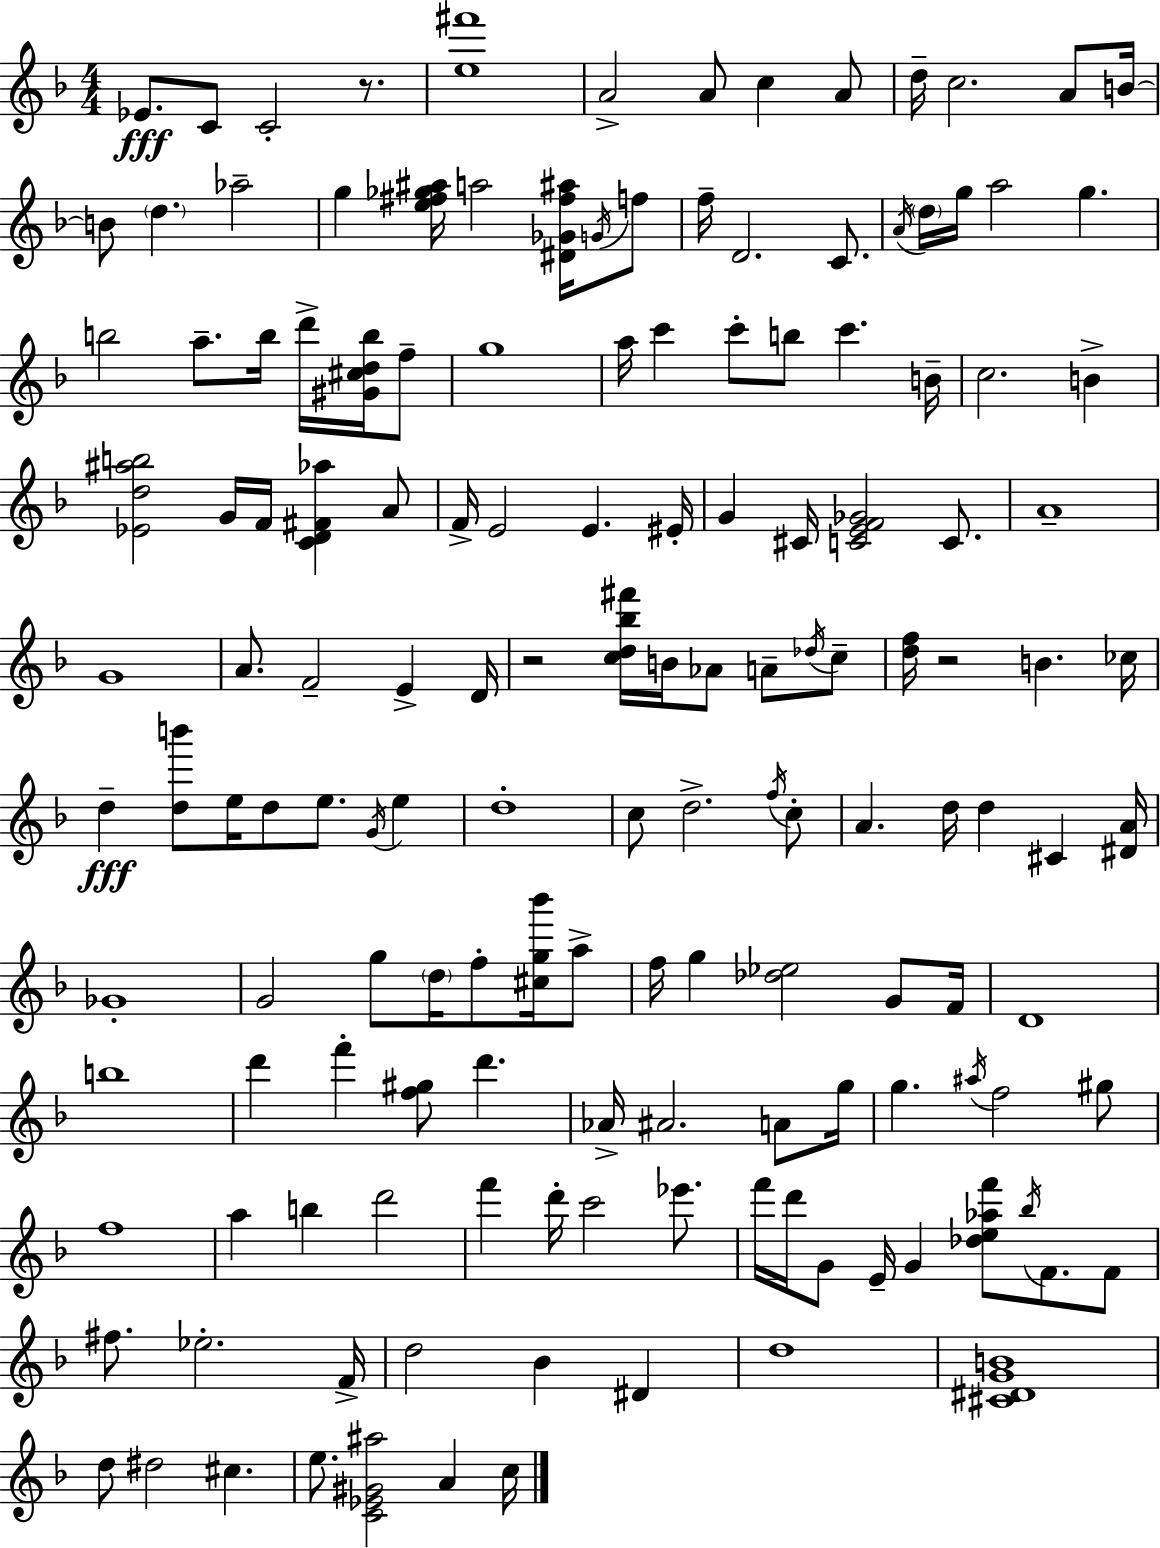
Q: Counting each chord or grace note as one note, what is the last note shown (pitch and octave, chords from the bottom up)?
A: C5